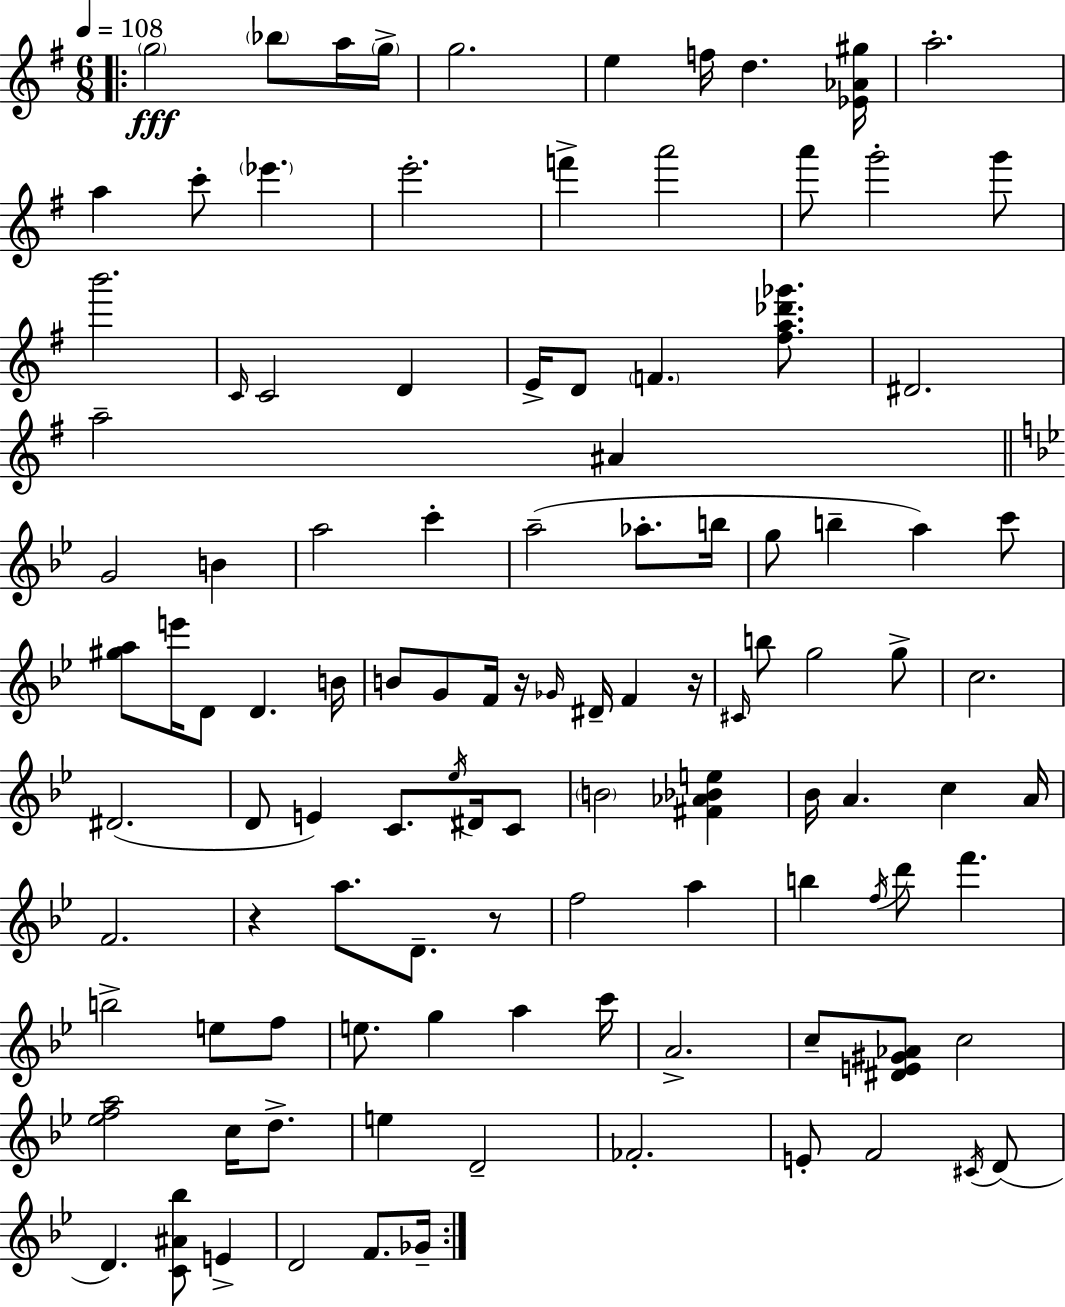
G5/h Bb5/e A5/s G5/s G5/h. E5/q F5/s D5/q. [Eb4,Ab4,G#5]/s A5/h. A5/q C6/e Eb6/q. E6/h. F6/q A6/h A6/e G6/h G6/e B6/h. {C4/s} C4/h D4/q E4/s D4/e F4/q. [F#5,A5,Db6,Gb6]/e. D#4/h. A5/h A#4/q G4/h B4/q A5/h C6/q A5/h Ab5/e. B5/s G5/e B5/q A5/q C6/e [G#5,A5]/e E6/s D4/e D4/q. B4/s B4/e G4/e F4/s R/s {Gb4/s} D#4/s F4/q R/s {C#4/s} B5/e G5/h G5/e C5/h. D#4/h. D4/e E4/q C4/e. {Eb5/s} D#4/s C4/e B4/h [F#4,Ab4,Bb4,E5]/q Bb4/s A4/q. C5/q A4/s F4/h. R/q A5/e. D4/e. R/e F5/h A5/q B5/q {F5/s} D6/e F6/q. B5/h E5/e F5/e E5/e. G5/q A5/q C6/s A4/h. C5/e [D#4,E4,G#4,Ab4]/e C5/h [Eb5,F5,A5]/h C5/s D5/e. E5/q D4/h Fb4/h. E4/e F4/h {C#4/s} D4/e D4/q. [C4,A#4,Bb5]/e E4/q D4/h F4/e. Gb4/s